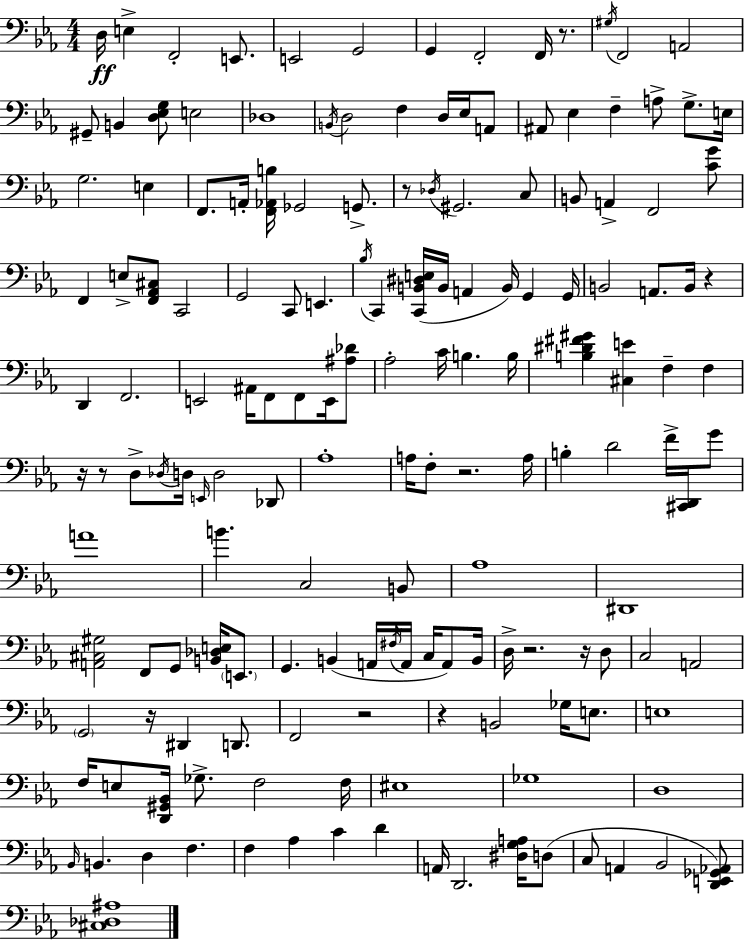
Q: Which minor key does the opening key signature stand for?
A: C minor